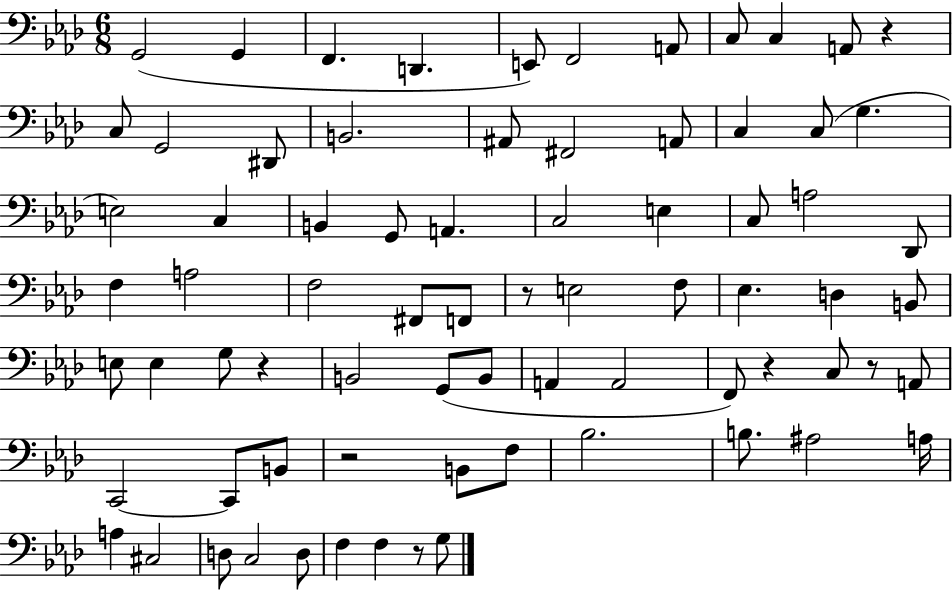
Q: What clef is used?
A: bass